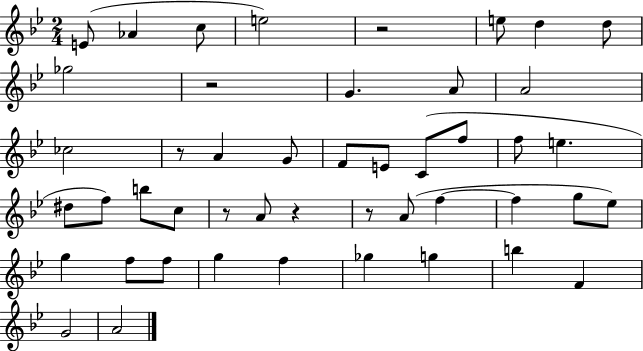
{
  \clef treble
  \numericTimeSignature
  \time 2/4
  \key bes \major
  e'8( aes'4 c''8 | e''2) | r2 | e''8 d''4 d''8 | \break ges''2 | r2 | g'4. a'8 | a'2 | \break ces''2 | r8 a'4 g'8 | f'8 e'8 c'8( f''8 | f''8 e''4. | \break dis''8 f''8) b''8 c''8 | r8 a'8 r4 | r8 a'8( f''4~ | f''4 g''8 ees''8) | \break g''4 f''8 f''8 | g''4 f''4 | ges''4 g''4 | b''4 f'4 | \break g'2 | a'2 | \bar "|."
}